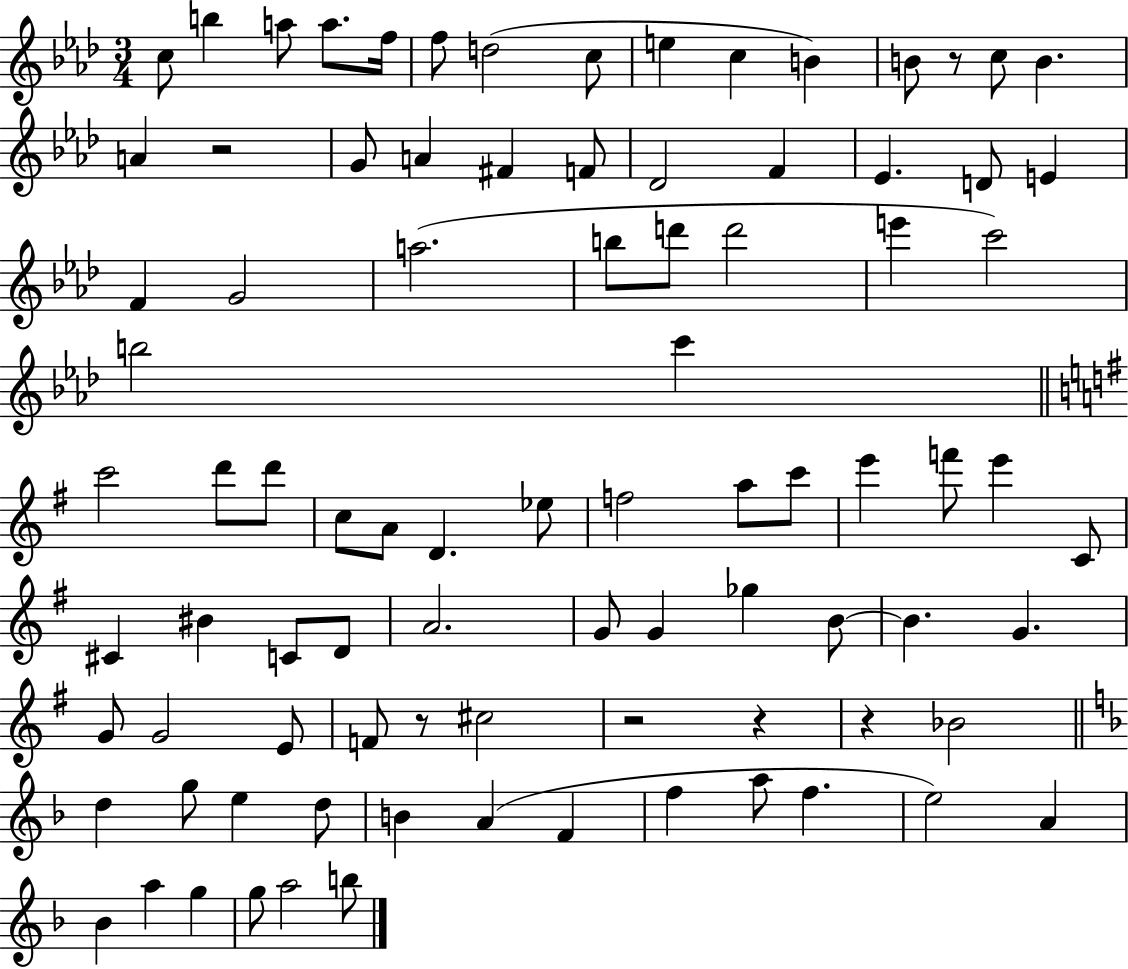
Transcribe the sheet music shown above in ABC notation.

X:1
T:
M:3/4
L:1/8
K:Ab
c =b2 =a =a3/2 f/2 | f (=d4 c | =e2 c2 =B2) | =B z c =B3 |
=A2 z4 | G =A2 ^F2 =F | D4 F2 | E3 =D =E2 |
F2 G4 | (=a6 | =b =d' =d'4 | =e'2 c'4) |
=b4 c'2 ||
K:G
c'4 d' d' | c A D3 _e | =f4 a c' | e'2 =f' e'2 C |
^C2 ^B2 =C D | A6 | G G2 _g2 B- | B3 G3 |
G G4 E | =F z ^c4 | z4 z2 | z2 _B4 ||
K:F
d2 g e2 d | =B2 (A2 F2 | f2 a f3 | e4) A2 |
B2 a2 g2 | g a4 =b |]